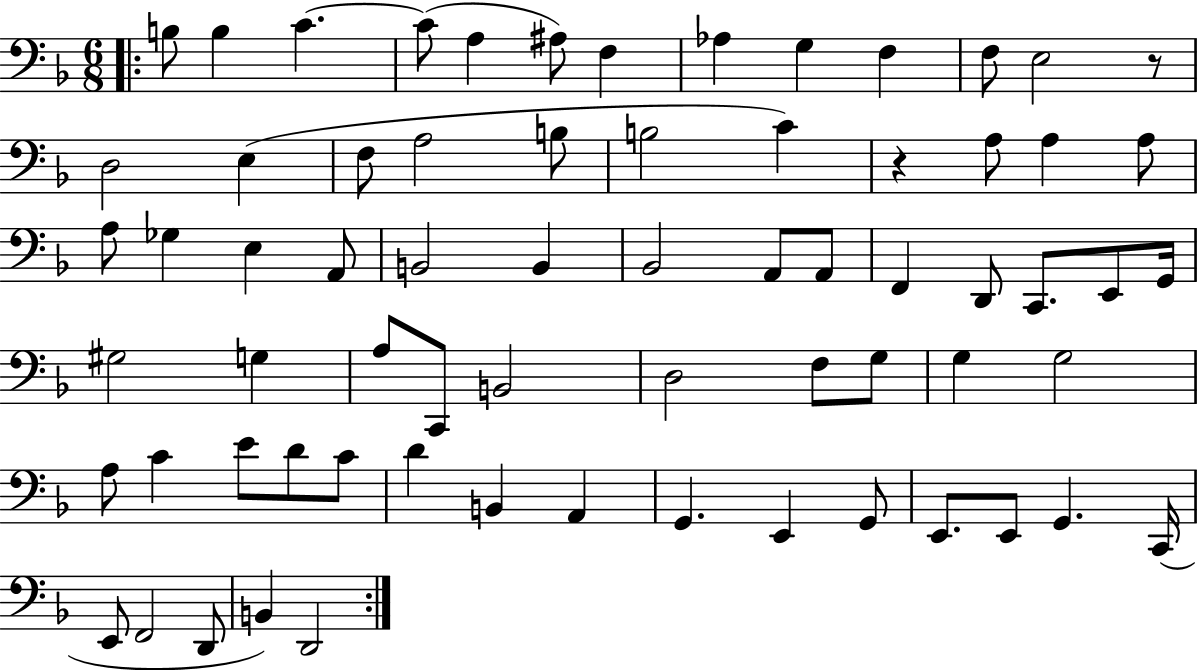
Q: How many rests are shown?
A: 2